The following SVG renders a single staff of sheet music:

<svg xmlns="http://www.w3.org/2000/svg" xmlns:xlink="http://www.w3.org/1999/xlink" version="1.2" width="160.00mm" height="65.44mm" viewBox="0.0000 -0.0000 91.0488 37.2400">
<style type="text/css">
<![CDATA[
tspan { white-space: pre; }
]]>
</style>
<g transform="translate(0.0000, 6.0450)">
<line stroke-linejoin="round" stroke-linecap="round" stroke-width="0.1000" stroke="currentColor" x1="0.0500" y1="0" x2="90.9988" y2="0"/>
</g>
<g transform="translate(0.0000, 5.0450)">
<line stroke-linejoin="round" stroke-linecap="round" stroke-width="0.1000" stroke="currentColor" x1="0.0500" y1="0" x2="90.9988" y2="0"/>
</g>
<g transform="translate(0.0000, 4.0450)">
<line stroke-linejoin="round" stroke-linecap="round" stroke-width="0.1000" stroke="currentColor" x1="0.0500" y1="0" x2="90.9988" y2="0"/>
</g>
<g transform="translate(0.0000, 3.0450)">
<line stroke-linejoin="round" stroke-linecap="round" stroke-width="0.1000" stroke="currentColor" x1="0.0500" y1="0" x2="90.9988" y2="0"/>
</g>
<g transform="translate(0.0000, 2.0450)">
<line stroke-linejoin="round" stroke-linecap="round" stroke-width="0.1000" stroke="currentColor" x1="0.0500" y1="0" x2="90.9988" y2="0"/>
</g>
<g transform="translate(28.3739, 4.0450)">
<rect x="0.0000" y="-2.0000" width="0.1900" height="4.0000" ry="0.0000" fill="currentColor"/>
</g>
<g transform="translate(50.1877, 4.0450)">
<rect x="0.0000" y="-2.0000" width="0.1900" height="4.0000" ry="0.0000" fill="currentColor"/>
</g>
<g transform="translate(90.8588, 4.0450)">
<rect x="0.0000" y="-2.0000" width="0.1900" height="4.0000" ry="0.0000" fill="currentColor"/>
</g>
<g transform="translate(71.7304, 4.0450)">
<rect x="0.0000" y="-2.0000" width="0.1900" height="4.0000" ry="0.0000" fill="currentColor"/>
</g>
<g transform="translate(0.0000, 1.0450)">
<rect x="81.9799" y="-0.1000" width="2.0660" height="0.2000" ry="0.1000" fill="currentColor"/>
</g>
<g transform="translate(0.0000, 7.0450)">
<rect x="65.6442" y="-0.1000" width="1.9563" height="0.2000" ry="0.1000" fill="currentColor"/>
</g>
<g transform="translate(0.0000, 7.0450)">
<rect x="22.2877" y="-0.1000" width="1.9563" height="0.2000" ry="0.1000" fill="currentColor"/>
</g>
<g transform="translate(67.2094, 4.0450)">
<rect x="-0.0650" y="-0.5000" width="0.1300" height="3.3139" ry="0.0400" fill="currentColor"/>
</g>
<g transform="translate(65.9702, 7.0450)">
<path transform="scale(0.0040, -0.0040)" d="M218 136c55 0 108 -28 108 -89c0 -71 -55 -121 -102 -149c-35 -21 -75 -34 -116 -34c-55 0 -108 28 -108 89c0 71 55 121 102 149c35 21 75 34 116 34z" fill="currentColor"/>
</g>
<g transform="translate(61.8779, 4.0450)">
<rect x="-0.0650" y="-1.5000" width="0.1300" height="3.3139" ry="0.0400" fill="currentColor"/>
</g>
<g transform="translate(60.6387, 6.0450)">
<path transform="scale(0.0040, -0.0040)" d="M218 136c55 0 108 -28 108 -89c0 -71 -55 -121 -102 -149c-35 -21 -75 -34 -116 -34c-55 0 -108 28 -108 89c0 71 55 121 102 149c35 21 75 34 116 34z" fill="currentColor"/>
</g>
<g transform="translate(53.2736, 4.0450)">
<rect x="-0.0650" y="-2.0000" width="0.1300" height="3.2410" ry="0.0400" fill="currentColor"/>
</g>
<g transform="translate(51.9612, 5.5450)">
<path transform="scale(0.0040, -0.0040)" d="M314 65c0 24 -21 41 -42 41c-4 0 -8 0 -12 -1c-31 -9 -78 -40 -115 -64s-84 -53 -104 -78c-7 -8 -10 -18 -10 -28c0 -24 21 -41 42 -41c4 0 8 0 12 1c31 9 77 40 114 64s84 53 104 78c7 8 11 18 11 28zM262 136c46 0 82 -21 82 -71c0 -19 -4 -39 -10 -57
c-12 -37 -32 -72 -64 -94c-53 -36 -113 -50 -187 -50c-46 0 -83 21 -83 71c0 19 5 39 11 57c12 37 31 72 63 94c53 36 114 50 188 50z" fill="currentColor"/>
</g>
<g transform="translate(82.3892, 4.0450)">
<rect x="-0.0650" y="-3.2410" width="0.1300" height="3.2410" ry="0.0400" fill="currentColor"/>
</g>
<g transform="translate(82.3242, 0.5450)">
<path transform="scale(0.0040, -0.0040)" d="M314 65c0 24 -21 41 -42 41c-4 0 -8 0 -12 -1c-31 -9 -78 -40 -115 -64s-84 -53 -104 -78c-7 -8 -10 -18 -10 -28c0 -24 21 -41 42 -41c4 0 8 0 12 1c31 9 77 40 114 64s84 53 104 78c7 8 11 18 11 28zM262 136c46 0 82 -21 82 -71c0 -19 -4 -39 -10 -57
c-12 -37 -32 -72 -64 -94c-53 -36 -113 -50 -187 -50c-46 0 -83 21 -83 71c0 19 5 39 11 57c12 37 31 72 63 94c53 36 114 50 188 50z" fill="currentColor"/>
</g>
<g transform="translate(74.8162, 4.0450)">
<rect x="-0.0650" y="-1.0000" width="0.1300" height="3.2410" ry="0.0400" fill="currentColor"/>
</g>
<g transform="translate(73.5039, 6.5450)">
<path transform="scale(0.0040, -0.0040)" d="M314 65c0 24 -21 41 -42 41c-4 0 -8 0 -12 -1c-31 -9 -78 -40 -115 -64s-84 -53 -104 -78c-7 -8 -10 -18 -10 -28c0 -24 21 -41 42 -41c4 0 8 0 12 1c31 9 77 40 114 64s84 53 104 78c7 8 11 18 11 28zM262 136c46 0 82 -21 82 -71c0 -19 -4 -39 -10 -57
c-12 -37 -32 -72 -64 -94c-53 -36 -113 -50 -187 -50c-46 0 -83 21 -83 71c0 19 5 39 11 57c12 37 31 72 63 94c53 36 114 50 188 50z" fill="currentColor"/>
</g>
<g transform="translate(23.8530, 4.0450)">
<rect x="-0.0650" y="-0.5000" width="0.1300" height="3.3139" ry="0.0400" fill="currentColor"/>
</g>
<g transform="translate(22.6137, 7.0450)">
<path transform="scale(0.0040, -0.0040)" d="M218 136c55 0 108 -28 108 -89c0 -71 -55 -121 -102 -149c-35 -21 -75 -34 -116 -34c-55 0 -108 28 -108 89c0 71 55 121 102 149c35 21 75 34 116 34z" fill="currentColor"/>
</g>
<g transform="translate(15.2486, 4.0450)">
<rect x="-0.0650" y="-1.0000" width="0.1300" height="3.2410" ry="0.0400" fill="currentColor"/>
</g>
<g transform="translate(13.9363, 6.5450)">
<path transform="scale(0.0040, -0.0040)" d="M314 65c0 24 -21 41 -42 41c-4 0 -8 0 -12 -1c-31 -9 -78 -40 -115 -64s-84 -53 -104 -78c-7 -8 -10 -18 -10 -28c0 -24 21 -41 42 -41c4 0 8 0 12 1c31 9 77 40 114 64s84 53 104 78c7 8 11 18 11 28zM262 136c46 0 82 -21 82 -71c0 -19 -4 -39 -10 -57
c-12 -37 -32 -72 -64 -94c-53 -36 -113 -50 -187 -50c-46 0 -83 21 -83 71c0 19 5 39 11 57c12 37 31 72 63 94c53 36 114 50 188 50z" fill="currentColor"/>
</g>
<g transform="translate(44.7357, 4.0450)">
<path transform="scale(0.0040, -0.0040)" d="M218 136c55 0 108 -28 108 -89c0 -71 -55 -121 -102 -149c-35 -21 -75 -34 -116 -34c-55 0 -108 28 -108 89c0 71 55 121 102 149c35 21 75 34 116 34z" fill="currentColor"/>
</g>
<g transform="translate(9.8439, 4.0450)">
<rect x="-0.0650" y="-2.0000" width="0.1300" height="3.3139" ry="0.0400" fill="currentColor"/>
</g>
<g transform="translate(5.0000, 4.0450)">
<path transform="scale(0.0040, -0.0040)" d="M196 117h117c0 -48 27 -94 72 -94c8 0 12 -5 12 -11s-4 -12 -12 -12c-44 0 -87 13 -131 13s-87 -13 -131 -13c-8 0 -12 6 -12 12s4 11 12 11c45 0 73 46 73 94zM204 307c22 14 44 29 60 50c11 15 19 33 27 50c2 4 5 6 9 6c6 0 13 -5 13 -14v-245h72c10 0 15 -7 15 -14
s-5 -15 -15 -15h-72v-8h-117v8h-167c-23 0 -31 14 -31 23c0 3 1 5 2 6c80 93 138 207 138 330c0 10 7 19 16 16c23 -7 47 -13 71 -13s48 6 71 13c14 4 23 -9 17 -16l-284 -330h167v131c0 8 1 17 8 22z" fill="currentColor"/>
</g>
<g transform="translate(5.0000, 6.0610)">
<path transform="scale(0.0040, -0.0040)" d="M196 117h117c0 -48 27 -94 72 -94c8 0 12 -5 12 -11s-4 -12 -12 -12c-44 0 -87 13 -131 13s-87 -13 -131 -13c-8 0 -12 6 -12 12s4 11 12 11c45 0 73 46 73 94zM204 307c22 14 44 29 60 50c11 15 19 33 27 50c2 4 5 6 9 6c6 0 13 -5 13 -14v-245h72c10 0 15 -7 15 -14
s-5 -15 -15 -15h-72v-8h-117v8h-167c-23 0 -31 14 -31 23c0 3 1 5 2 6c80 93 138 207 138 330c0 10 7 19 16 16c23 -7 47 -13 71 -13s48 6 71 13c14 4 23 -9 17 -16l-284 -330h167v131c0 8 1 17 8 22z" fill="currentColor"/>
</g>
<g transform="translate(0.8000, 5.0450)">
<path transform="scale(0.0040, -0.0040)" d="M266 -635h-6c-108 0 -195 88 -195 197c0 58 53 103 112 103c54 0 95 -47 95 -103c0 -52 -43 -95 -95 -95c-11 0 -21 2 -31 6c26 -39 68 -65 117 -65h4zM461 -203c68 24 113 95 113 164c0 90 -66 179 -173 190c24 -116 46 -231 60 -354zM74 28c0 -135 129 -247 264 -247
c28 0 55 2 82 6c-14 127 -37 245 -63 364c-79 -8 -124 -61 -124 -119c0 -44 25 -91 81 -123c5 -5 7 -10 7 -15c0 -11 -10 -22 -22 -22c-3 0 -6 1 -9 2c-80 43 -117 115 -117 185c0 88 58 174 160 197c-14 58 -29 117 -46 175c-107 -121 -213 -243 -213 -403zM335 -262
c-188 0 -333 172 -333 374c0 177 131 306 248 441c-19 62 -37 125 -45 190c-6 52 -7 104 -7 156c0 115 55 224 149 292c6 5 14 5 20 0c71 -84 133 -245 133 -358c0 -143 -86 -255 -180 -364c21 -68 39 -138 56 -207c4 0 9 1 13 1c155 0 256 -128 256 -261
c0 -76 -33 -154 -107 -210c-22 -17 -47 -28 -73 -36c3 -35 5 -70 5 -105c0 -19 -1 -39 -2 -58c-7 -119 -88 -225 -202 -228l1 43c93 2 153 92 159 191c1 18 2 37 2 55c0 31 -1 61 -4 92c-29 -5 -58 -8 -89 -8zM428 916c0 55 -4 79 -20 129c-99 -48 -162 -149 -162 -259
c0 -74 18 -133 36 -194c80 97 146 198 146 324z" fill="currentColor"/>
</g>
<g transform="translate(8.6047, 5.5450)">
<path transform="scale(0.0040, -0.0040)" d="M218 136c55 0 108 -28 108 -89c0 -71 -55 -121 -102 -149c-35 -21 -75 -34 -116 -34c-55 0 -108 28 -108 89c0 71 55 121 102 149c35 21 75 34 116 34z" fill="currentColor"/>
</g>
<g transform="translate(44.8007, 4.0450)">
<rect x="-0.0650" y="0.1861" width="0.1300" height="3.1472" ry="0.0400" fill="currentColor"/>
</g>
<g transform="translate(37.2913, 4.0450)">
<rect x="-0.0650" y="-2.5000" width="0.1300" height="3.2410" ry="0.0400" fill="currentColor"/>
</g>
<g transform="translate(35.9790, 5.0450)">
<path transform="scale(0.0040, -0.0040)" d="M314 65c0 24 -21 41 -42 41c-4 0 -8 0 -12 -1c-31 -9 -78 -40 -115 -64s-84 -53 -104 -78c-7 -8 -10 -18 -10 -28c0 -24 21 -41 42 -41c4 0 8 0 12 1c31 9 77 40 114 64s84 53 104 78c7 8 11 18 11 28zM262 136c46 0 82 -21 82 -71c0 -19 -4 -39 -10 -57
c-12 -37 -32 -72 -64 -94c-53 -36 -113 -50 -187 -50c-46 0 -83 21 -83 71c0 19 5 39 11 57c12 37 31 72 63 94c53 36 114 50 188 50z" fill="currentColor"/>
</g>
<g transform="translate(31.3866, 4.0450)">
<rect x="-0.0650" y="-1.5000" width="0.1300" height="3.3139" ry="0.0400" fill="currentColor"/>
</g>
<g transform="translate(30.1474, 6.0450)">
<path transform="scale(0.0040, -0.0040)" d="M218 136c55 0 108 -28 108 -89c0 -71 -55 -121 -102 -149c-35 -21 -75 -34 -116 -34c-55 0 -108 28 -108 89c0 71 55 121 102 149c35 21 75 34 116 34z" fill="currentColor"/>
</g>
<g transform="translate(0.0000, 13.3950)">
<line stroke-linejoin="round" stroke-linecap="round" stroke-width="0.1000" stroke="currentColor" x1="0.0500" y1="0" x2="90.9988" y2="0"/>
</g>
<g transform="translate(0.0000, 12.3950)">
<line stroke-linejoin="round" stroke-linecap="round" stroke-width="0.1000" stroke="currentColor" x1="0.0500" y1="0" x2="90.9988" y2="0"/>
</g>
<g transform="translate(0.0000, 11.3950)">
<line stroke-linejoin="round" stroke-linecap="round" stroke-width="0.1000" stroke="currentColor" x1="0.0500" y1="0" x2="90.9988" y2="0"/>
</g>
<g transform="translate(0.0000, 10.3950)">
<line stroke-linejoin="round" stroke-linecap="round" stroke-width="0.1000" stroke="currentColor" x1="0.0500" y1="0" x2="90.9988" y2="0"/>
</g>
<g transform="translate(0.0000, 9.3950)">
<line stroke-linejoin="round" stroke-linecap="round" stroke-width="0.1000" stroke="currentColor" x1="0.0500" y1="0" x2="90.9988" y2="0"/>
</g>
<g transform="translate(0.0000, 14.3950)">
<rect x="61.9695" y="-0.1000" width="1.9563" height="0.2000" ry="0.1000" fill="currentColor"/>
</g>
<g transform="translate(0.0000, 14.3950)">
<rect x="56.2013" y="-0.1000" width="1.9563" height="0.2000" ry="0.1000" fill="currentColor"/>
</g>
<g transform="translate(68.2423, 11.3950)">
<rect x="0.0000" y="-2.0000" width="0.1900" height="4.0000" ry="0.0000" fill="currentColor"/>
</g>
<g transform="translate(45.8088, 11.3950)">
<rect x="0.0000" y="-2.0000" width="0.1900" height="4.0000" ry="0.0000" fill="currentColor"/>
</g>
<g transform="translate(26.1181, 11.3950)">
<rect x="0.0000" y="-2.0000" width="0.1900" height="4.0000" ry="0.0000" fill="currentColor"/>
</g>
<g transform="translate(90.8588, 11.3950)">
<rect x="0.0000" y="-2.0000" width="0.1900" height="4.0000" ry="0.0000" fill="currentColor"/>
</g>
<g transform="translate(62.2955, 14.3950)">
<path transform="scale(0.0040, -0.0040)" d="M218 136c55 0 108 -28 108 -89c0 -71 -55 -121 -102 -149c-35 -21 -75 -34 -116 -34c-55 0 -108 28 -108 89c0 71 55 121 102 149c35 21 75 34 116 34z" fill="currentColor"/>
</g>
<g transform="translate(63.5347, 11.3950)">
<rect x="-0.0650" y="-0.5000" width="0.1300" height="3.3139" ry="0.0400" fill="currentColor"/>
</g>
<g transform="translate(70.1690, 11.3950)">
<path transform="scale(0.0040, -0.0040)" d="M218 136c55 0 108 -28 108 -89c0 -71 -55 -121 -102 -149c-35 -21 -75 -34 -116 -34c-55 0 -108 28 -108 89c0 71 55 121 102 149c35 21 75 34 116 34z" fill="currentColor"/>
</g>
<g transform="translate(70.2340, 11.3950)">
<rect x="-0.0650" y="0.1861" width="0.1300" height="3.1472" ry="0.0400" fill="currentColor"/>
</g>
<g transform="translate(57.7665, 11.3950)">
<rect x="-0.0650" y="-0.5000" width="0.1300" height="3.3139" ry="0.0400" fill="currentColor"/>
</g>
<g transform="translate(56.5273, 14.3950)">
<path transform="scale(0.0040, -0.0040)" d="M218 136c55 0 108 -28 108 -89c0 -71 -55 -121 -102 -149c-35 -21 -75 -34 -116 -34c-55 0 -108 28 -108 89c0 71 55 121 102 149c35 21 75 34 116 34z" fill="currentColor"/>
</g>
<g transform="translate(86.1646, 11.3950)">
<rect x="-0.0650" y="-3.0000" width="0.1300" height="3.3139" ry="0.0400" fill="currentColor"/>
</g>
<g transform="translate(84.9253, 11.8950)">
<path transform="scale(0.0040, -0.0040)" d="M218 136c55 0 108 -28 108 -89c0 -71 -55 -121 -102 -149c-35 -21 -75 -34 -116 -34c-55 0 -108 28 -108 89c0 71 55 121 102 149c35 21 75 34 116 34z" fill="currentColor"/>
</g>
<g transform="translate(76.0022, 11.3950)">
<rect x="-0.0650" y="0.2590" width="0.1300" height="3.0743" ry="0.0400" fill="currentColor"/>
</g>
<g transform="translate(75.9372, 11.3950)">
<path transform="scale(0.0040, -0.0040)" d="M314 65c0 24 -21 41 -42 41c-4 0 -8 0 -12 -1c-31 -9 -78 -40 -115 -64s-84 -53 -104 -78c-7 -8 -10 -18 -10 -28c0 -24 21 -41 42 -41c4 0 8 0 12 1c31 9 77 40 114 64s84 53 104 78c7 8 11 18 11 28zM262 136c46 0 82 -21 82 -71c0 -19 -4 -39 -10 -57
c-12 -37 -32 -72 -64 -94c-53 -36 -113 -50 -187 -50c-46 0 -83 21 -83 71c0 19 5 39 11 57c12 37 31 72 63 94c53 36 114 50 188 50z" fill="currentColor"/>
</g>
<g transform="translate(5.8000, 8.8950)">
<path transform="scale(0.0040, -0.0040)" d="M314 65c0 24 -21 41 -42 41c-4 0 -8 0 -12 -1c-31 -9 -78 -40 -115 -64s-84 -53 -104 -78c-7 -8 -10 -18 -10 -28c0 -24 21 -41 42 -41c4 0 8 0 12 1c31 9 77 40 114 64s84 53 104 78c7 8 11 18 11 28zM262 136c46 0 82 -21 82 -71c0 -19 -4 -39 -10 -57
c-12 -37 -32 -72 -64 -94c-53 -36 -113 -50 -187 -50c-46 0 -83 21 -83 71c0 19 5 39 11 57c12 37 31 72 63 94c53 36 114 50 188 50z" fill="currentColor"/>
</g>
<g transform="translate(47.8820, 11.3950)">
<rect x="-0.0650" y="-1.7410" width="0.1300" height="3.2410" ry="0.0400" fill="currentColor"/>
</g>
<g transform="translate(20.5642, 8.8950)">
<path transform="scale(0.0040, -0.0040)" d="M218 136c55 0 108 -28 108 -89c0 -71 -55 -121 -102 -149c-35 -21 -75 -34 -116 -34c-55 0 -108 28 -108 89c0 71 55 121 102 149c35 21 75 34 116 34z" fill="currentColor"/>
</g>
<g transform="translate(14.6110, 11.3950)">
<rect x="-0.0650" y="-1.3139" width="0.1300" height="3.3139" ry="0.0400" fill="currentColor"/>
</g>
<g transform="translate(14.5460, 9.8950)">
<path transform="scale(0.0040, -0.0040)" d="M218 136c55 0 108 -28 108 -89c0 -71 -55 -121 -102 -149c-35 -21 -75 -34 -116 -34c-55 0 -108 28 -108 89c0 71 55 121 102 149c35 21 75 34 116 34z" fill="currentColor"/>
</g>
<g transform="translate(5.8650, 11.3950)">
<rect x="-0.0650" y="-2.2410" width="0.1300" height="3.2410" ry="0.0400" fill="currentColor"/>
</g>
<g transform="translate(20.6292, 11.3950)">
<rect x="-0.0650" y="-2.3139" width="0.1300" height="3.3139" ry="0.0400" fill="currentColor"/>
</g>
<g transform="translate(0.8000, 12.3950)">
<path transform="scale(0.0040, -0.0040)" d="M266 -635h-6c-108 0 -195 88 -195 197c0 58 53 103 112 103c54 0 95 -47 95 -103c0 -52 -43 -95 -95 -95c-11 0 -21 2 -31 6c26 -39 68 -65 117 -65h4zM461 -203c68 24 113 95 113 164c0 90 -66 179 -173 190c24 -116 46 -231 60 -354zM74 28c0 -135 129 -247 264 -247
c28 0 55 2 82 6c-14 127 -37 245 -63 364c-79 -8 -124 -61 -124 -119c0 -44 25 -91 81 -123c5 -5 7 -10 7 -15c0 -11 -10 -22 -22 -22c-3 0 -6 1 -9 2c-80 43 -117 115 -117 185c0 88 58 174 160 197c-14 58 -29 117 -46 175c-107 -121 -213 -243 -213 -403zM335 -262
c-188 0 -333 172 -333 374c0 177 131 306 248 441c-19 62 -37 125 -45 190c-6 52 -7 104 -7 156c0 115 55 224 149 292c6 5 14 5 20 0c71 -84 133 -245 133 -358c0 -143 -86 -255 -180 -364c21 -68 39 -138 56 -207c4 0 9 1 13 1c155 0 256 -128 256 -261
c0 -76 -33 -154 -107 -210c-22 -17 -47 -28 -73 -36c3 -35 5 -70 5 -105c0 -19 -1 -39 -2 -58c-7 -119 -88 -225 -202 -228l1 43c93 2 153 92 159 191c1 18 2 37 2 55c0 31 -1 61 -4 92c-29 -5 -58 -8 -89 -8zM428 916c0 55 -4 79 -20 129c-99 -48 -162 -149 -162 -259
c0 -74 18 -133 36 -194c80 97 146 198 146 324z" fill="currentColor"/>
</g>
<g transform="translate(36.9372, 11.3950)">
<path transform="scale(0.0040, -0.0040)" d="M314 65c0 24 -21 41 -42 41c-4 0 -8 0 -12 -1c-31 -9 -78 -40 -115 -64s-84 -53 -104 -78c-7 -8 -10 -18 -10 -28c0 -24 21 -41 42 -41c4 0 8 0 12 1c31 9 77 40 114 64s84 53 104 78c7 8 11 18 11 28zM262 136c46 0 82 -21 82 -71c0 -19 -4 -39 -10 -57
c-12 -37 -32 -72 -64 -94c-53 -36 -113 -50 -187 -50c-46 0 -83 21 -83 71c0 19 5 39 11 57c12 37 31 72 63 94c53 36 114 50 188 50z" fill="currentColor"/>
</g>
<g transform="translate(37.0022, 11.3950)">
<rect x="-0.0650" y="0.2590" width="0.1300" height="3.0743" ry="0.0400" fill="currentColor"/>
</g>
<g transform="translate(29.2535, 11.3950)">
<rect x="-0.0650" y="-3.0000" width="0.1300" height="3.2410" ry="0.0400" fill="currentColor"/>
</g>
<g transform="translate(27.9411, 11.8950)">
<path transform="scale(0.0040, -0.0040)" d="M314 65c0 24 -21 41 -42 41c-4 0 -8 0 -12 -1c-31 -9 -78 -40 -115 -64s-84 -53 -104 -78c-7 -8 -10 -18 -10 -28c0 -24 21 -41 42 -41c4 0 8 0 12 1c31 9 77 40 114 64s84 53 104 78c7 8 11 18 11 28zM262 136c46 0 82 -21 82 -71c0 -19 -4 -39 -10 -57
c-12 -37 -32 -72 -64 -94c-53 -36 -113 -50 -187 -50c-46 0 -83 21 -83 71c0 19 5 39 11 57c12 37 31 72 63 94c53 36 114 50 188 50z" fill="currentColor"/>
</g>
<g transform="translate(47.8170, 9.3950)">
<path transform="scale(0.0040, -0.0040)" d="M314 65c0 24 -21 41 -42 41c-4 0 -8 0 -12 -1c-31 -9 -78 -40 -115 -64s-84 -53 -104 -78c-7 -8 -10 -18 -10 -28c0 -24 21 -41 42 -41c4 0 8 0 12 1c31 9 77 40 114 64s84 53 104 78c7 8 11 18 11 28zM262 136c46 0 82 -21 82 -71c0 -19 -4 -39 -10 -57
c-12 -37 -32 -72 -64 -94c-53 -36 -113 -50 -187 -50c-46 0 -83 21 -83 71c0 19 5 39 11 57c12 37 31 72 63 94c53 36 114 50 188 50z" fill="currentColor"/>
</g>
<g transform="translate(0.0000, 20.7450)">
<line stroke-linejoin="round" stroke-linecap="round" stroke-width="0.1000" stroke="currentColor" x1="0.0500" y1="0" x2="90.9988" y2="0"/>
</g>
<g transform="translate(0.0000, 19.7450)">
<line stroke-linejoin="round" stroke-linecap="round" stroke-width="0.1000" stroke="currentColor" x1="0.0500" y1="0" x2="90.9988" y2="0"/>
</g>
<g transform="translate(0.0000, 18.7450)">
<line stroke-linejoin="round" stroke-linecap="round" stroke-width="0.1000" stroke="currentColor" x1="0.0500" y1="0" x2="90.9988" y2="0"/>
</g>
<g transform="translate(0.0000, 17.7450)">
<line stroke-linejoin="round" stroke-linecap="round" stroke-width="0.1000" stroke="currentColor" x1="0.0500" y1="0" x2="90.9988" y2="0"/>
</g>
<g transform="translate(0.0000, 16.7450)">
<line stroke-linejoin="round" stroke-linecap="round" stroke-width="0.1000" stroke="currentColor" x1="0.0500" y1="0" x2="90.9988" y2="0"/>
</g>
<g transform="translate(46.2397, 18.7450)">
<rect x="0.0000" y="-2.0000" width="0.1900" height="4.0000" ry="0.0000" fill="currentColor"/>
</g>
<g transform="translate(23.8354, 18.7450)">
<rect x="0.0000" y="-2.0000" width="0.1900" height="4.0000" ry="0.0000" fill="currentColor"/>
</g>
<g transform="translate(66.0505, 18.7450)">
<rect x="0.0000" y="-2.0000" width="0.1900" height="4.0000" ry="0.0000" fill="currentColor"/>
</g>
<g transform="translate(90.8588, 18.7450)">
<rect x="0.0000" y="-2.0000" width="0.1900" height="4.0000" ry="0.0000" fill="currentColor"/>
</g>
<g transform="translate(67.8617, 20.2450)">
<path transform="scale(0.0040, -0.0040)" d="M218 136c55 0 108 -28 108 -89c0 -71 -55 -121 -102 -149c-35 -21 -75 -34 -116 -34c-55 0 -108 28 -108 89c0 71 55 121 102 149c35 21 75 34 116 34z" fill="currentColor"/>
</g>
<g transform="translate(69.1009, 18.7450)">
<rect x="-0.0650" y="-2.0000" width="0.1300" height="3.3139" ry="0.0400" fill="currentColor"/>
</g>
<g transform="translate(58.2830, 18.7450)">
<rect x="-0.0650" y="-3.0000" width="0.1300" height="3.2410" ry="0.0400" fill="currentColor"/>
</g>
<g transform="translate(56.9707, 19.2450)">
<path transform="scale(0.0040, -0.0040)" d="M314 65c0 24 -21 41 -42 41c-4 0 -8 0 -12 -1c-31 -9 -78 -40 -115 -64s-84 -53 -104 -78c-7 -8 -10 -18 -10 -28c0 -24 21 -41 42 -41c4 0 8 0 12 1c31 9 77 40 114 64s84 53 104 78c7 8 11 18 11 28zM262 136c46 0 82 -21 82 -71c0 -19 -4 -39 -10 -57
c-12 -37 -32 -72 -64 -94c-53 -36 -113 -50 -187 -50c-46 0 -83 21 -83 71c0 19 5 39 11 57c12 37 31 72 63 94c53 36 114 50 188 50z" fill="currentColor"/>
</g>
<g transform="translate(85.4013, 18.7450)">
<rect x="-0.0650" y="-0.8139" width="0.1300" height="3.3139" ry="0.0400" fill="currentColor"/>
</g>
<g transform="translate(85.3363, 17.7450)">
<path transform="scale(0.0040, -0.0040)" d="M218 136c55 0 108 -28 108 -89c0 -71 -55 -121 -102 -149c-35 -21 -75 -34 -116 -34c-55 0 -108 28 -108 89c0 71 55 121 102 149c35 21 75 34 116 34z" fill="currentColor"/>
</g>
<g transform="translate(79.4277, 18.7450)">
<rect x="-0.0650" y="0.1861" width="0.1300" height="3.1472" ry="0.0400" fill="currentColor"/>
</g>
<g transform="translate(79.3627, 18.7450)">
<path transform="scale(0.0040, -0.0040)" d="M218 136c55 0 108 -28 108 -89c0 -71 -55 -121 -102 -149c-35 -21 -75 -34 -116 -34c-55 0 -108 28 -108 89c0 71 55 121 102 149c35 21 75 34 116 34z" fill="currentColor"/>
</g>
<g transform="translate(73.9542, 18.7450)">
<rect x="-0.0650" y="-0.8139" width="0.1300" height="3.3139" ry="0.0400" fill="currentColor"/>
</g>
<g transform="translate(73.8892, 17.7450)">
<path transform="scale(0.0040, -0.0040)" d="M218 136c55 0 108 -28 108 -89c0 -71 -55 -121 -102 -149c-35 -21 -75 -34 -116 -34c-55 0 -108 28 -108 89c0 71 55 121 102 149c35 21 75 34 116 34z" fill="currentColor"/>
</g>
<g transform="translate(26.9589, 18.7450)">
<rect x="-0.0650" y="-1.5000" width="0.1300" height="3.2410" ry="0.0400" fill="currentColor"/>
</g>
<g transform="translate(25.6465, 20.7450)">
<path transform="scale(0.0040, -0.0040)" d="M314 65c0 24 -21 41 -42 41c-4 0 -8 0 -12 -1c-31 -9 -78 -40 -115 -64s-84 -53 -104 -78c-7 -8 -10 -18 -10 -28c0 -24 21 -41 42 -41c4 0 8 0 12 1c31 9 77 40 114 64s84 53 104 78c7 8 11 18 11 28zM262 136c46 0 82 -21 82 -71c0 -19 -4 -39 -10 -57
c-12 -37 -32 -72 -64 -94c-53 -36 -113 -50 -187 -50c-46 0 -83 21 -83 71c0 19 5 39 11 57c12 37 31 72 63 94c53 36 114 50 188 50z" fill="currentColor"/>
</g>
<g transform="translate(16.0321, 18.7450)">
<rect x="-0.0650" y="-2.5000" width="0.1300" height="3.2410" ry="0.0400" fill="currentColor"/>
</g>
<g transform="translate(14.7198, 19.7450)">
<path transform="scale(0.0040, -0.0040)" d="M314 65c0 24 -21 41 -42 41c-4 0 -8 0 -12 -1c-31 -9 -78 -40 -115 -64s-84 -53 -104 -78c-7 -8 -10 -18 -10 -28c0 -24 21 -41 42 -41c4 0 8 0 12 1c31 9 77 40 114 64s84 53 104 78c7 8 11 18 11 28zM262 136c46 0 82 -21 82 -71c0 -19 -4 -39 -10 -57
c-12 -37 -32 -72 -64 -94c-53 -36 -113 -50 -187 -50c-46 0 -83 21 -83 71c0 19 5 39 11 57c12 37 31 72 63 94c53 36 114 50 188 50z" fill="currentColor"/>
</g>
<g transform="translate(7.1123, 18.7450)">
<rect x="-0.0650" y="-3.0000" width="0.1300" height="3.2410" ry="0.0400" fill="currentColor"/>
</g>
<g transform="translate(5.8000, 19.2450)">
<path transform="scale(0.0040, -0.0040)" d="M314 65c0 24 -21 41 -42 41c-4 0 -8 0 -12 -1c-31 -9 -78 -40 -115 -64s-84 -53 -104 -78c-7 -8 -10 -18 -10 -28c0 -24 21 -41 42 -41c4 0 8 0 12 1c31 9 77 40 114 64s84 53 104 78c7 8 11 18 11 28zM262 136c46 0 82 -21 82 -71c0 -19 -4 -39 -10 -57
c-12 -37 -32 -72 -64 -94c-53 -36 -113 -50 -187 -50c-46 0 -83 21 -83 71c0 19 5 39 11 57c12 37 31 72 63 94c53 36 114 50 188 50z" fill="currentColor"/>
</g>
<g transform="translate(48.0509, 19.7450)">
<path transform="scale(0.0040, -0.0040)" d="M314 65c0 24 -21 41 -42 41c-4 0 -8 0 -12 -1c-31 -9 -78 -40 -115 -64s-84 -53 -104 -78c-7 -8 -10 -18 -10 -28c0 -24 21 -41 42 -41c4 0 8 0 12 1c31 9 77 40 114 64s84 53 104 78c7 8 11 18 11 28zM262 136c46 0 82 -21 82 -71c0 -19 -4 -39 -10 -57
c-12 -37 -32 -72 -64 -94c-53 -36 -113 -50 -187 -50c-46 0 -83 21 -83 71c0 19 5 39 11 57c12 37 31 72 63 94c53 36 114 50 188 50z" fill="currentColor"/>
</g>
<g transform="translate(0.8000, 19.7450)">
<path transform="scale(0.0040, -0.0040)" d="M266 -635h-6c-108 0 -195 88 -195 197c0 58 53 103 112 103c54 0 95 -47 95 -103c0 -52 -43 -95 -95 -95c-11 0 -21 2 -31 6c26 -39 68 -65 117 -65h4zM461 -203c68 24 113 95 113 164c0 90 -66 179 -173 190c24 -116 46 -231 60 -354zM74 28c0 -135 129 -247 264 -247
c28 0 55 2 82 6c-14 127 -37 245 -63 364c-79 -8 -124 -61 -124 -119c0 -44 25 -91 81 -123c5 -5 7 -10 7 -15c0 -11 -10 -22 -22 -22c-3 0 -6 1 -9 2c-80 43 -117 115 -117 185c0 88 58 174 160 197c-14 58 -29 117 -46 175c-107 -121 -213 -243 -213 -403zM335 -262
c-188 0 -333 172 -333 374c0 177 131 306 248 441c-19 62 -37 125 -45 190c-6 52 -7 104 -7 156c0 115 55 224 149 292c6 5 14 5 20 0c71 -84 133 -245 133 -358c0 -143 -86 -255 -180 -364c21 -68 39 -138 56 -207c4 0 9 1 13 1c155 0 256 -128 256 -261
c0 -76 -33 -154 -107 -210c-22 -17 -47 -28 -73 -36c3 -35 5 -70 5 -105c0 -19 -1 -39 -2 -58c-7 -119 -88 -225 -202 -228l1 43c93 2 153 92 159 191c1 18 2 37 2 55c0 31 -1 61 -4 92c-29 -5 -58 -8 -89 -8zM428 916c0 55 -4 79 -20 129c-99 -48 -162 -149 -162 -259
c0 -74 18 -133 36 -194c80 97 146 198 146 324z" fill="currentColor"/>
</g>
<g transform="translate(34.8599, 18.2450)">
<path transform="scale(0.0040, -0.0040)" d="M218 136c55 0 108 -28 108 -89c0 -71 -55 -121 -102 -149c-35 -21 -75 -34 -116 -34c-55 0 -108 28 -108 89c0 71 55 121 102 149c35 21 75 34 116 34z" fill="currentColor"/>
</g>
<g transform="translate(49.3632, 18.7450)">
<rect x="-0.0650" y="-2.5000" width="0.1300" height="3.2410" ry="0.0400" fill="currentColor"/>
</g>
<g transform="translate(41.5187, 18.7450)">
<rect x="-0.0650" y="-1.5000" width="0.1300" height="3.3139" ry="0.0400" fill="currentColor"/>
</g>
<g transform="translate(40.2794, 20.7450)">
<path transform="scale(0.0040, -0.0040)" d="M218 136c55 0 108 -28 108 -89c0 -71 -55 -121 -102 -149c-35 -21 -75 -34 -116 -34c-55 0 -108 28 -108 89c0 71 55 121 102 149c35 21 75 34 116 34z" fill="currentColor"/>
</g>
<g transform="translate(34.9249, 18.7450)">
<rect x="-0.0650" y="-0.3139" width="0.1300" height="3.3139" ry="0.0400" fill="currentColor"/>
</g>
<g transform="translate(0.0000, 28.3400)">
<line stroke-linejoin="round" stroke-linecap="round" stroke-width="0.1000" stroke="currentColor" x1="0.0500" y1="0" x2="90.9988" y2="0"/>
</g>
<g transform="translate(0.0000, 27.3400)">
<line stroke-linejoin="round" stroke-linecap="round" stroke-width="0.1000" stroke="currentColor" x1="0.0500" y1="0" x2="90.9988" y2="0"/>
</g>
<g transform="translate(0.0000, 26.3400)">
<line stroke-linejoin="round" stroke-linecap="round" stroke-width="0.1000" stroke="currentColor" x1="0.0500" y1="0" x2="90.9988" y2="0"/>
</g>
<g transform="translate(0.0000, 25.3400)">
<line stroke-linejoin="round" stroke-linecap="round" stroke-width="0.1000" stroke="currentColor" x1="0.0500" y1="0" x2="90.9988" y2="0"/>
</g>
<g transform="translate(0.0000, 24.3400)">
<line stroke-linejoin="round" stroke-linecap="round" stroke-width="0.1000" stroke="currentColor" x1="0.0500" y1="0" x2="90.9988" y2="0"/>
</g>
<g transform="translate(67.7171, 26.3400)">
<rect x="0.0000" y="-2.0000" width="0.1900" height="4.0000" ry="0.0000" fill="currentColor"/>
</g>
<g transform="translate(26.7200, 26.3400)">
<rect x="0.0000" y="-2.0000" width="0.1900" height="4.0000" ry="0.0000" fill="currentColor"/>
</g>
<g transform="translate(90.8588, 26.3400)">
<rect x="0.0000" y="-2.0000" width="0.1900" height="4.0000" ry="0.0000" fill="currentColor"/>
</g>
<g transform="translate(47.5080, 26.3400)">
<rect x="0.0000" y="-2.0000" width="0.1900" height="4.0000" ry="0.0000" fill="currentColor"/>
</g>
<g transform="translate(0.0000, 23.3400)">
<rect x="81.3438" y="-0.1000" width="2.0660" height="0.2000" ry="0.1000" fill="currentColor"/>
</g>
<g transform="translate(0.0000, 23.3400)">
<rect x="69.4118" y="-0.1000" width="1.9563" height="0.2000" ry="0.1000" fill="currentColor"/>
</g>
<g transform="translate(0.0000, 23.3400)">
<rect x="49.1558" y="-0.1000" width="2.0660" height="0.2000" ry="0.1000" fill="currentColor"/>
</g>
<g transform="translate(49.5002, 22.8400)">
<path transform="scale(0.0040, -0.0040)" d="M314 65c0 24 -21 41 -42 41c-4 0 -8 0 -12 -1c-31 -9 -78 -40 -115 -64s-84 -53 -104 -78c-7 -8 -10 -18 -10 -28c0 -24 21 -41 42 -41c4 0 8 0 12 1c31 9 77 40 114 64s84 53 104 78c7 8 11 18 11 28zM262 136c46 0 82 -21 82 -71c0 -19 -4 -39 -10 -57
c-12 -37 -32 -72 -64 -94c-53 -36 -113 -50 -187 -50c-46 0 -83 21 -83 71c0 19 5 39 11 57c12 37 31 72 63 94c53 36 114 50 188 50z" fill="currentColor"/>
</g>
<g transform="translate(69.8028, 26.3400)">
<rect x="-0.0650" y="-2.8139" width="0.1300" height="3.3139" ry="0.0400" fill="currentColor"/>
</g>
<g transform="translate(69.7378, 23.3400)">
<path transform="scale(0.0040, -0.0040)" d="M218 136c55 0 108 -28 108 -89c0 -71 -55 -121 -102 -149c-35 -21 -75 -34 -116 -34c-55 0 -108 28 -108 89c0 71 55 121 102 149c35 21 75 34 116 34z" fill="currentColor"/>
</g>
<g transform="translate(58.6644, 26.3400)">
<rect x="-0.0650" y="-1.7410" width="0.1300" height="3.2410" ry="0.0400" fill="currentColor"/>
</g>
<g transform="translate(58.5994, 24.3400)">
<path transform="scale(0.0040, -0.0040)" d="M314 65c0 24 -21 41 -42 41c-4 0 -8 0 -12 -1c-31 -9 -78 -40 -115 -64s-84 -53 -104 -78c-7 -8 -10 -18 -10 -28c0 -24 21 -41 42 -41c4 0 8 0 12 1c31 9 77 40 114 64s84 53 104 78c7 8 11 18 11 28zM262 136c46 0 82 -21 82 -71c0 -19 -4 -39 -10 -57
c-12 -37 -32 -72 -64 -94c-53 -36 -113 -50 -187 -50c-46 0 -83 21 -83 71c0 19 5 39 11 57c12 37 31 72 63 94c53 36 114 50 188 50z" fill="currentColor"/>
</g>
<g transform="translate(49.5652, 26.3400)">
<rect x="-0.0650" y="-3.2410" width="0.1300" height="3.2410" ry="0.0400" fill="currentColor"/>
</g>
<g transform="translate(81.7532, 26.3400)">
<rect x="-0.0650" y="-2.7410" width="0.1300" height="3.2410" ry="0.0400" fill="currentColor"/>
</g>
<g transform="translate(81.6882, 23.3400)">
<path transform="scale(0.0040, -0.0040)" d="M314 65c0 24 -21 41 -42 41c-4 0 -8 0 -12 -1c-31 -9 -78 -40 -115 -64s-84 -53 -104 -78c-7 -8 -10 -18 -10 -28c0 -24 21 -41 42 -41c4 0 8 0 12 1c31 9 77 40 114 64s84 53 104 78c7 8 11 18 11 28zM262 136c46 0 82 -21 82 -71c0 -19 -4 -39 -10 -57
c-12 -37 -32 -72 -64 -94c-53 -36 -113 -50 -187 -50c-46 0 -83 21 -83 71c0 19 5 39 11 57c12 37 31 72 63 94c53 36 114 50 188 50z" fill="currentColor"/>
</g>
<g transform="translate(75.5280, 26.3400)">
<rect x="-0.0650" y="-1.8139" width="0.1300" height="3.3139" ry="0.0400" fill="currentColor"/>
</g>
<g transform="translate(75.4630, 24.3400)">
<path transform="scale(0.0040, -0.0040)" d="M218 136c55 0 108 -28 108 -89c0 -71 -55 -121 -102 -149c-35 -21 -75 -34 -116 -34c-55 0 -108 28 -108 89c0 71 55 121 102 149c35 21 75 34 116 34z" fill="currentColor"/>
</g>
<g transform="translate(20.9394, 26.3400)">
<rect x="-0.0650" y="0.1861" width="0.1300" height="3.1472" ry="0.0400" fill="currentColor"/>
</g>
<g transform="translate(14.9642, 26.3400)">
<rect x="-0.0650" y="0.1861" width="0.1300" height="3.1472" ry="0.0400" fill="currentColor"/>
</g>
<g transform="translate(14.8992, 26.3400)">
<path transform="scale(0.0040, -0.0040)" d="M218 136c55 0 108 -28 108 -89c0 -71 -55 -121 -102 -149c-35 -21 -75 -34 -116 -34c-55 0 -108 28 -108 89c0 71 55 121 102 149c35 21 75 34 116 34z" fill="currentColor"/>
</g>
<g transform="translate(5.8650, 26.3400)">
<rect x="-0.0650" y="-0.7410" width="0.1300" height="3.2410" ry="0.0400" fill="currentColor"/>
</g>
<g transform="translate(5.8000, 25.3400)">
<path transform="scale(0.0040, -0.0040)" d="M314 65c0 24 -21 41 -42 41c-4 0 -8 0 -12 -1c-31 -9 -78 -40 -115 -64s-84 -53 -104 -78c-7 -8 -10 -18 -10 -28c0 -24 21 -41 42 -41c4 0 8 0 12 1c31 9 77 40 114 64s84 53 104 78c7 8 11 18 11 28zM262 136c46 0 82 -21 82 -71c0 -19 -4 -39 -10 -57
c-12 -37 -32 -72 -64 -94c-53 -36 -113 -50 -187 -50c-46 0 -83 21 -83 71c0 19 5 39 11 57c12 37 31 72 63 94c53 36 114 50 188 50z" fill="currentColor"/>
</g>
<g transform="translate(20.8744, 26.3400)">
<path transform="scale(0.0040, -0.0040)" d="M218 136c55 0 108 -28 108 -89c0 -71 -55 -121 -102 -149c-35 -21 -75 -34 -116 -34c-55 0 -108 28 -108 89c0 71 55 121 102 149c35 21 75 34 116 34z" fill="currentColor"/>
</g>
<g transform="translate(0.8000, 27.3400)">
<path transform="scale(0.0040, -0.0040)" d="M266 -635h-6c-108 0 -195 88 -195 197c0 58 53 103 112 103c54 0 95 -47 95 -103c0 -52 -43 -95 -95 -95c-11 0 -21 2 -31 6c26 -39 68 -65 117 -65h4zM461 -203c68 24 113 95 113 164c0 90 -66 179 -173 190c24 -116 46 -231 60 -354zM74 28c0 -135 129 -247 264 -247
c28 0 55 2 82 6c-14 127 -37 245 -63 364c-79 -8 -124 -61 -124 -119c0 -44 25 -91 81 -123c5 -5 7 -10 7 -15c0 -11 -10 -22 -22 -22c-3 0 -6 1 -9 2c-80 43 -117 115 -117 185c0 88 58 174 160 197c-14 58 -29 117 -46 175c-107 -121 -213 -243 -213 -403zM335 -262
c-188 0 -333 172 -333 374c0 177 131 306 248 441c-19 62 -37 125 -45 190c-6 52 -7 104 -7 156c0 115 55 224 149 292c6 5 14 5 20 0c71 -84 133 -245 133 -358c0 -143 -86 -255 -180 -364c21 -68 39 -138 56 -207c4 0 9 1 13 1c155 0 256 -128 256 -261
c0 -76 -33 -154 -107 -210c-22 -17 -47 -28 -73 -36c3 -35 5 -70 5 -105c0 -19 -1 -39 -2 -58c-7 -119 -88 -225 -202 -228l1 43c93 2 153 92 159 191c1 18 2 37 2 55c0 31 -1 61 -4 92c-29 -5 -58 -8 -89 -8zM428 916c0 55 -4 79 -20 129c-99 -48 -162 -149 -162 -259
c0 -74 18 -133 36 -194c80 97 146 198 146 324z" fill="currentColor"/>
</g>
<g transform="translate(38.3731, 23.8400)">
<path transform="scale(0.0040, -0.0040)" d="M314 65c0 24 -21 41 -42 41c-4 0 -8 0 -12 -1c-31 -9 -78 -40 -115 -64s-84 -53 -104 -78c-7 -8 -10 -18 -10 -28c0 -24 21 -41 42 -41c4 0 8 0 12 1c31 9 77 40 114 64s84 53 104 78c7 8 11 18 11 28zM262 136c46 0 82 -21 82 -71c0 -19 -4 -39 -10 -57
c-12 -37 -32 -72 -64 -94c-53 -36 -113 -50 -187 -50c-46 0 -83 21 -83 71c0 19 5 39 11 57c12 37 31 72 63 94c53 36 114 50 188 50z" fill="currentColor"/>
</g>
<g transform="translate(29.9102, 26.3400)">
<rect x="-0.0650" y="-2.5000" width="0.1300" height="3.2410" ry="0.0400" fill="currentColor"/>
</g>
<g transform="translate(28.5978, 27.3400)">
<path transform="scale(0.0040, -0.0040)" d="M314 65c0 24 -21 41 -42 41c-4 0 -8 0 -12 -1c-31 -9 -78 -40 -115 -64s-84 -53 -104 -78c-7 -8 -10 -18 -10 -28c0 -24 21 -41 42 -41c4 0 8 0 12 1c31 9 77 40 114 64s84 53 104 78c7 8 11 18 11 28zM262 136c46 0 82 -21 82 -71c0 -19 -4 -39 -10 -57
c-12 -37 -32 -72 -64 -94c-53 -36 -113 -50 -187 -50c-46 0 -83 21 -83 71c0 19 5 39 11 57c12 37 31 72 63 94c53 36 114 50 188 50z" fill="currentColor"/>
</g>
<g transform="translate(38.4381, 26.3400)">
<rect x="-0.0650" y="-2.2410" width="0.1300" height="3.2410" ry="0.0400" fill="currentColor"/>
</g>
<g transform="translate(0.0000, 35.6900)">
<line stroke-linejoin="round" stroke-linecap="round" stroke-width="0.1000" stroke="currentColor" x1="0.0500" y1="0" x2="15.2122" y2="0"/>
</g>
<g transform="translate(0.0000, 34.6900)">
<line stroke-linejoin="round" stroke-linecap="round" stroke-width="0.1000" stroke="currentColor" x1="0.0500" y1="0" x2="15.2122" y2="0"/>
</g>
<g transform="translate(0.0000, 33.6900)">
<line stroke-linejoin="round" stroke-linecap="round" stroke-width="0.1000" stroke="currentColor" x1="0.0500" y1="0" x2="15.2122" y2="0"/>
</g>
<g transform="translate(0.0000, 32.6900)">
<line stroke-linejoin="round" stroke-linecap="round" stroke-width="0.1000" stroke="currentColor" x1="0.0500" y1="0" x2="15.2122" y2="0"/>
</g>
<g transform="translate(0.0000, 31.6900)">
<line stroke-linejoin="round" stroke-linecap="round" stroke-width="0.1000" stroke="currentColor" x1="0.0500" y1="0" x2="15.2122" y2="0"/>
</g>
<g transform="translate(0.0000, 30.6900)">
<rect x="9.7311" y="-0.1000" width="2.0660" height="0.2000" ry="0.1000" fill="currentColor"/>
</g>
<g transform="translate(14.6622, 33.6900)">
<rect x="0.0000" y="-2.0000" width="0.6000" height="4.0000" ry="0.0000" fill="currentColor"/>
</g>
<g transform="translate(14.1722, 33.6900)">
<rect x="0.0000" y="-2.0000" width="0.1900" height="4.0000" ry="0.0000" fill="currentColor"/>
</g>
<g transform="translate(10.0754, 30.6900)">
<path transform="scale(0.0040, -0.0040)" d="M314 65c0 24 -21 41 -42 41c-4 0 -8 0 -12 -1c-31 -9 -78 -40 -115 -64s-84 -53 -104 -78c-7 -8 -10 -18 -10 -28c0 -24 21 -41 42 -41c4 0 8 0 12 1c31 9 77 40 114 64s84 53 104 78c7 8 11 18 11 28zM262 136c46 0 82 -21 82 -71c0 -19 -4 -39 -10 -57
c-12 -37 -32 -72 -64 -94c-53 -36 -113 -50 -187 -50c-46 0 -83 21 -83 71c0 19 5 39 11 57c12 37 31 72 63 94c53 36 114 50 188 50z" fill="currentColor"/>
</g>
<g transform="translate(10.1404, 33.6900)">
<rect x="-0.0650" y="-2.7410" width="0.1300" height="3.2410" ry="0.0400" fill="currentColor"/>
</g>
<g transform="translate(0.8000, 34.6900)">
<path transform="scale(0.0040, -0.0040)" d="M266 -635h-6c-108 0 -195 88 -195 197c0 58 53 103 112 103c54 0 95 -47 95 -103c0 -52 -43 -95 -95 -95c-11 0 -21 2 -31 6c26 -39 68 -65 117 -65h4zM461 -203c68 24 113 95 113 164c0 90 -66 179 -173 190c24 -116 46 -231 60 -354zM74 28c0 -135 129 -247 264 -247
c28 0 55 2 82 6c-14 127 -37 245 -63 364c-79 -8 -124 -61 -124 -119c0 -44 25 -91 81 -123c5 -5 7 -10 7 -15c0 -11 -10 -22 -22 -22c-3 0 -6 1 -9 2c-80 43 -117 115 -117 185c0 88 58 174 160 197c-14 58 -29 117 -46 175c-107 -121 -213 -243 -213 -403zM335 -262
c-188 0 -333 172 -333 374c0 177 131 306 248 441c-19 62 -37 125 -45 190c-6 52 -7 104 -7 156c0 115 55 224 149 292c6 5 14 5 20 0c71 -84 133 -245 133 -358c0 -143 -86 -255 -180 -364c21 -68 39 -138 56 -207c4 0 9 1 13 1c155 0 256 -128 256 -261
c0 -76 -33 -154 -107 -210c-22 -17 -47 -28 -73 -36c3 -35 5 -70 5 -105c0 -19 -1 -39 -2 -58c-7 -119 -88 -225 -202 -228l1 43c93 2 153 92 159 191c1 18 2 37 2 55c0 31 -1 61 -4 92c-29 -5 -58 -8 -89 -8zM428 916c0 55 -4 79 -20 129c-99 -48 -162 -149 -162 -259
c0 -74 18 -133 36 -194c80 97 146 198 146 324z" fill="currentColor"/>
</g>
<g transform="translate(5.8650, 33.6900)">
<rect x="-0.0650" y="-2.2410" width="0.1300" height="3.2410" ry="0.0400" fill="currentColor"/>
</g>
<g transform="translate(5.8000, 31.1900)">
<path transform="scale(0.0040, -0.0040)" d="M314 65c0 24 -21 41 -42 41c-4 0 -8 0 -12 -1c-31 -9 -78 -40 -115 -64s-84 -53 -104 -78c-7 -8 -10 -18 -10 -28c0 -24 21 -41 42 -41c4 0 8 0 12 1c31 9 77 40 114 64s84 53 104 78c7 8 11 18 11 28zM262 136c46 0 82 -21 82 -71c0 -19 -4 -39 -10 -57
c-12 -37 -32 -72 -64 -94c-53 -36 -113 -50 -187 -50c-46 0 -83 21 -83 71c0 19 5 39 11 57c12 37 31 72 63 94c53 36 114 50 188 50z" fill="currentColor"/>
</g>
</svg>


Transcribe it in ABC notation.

X:1
T:
M:4/4
L:1/8
K:C
F2 D4 C2 | E2 G4 B2 | F4 E2 C2 | D4 b4 |
g4 e2 g2 | A4 B4 | f4 C2 C2 | B2 B4 A2 |
A4 G4 | E4 c2 E2 | G4 A4 | F2 d2 B2 d2 |
d4 B2 B2 | G4 g4 | b4 f4 | a2 f2 a4 |
g4 a4 |]